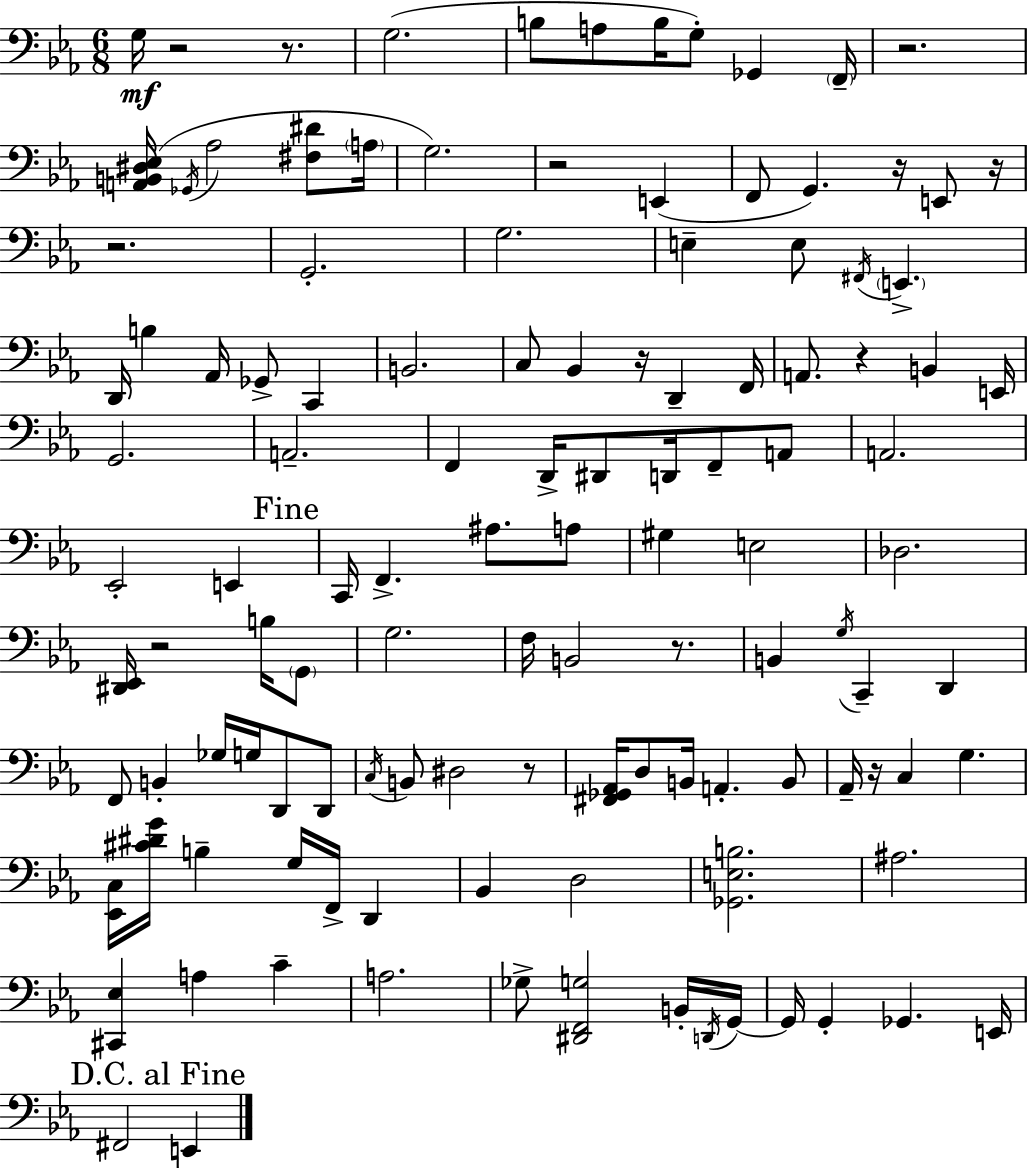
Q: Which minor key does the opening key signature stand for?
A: C minor